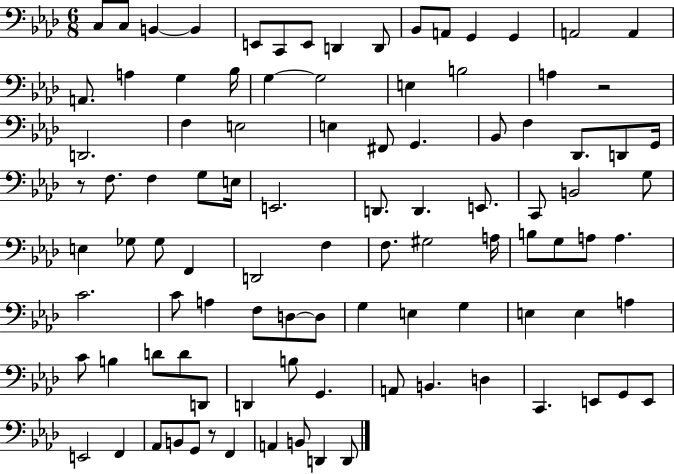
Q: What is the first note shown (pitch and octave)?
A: C3